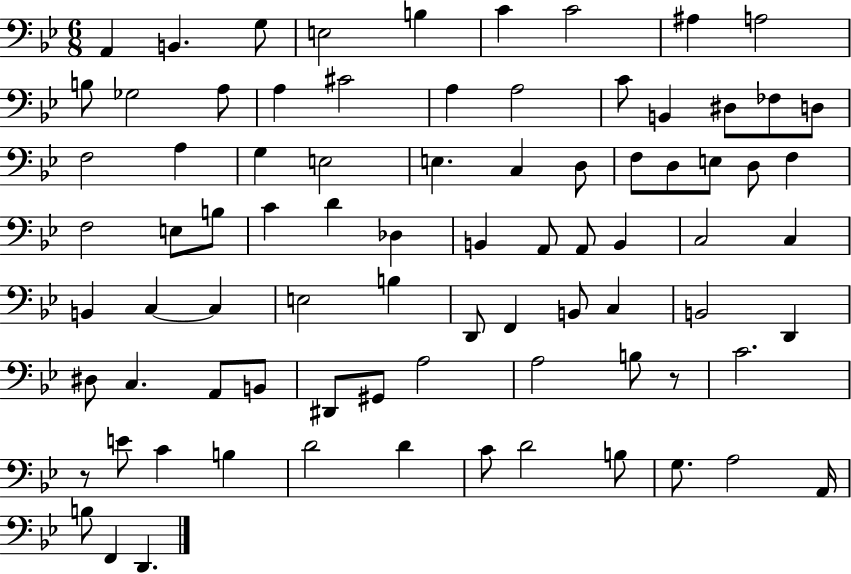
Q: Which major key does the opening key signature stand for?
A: Bb major